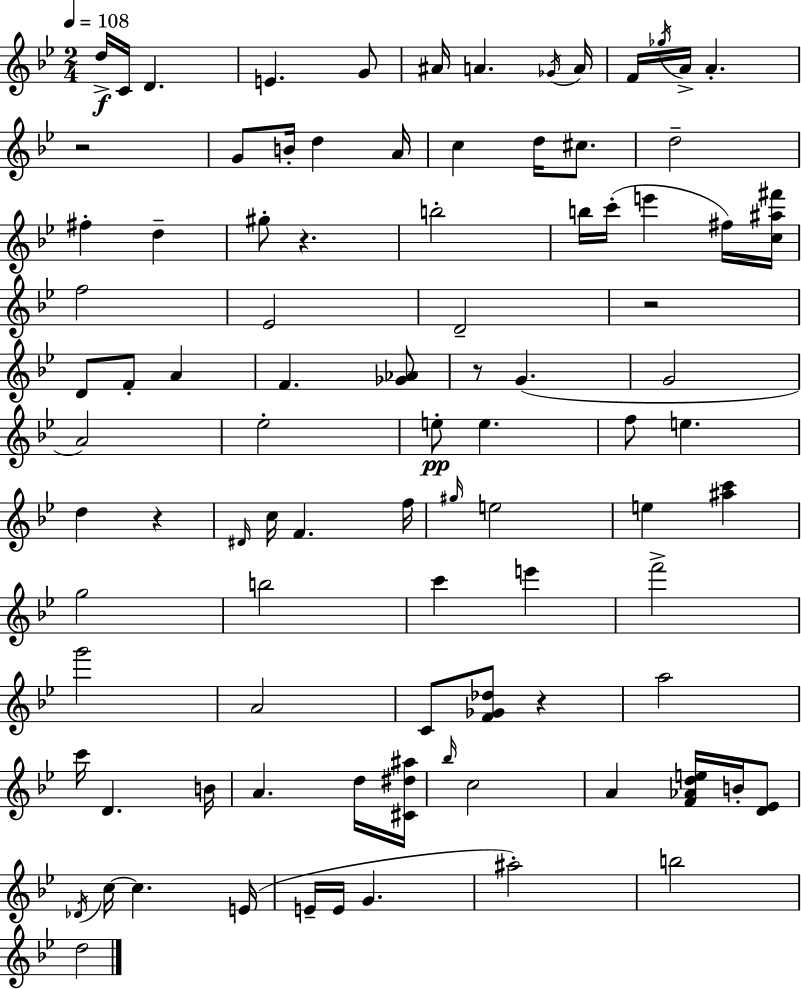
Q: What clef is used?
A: treble